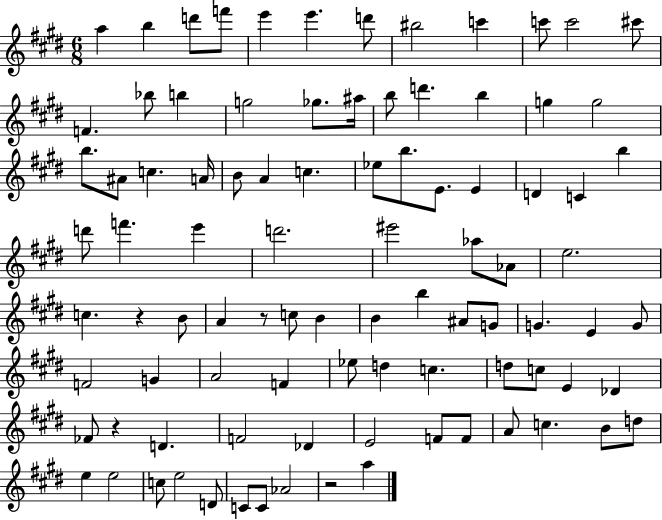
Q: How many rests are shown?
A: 4